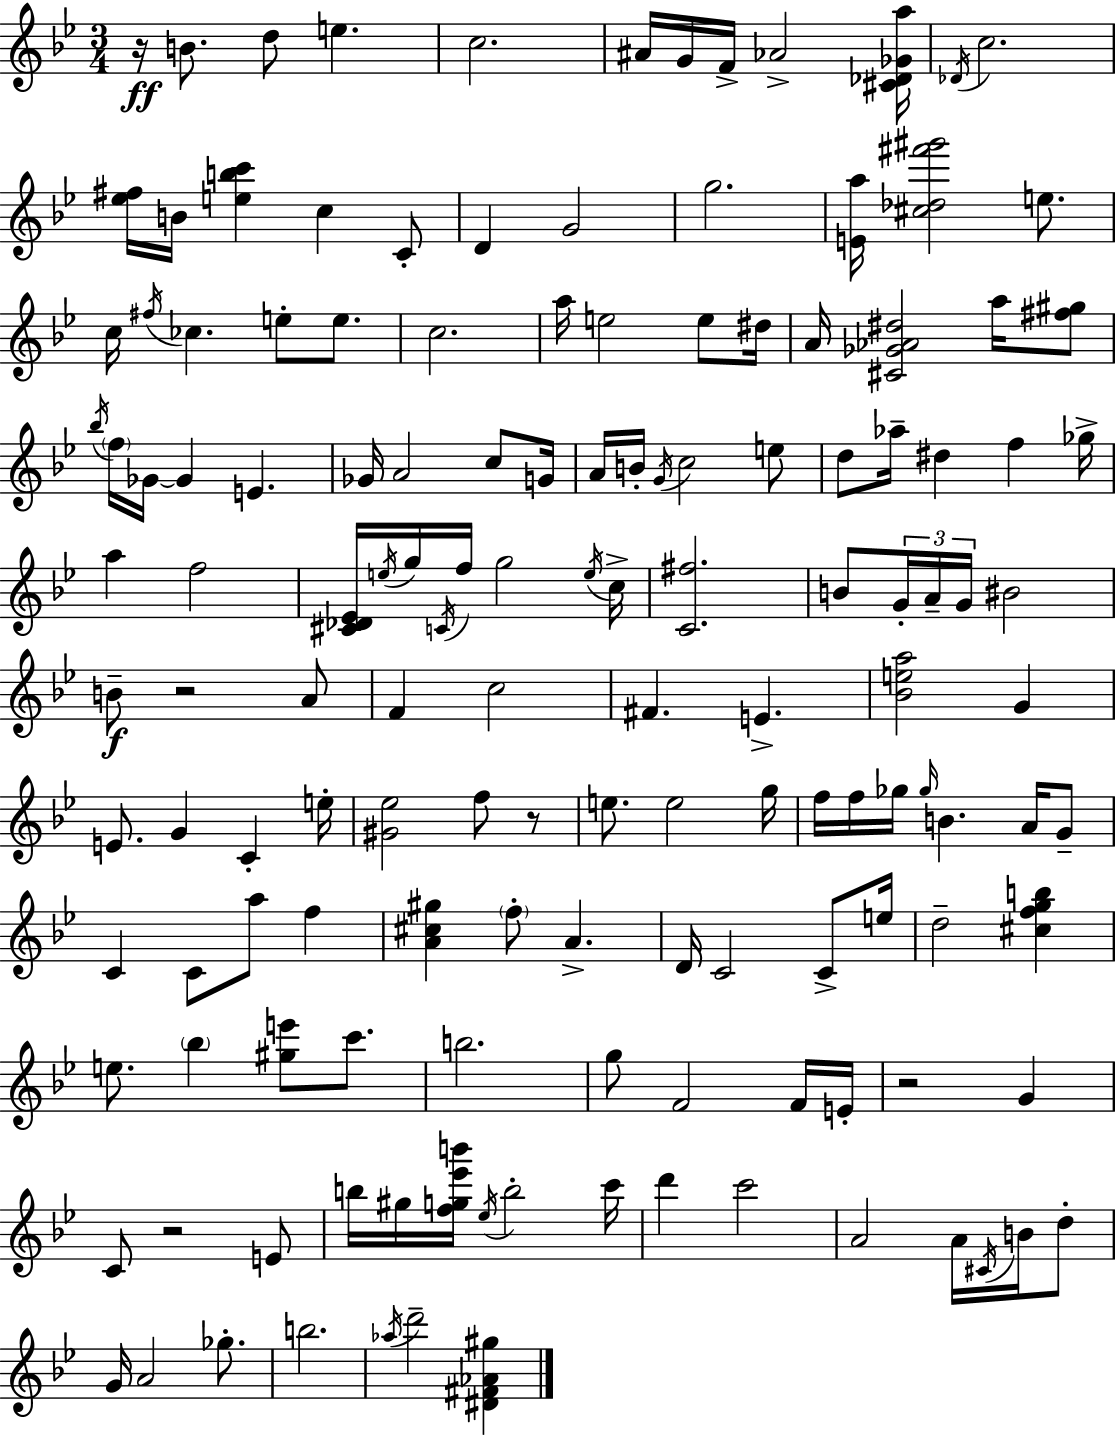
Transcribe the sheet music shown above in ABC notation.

X:1
T:
M:3/4
L:1/8
K:Gm
!ff!z/2 =B3/2 d =e3 | c6 | ^A/2 G/2 !accent!F/2 !accent!_A4 [^C_D_G=a]/2 | {/_D/2} c6 |
[e^f]/2 =B/2 [=e=bc']2 c2 .C | D2 G4 | g6 | [=Ea]/2 [^c_d^f'^g']4 =e3/2 |
c/2 {/^f/2} _c3 .=e =e3/2 | c6 | a/2 =e4 =e ^d/2 | A/2 [^C_G_A^d]4 =a/2 [^f^g] |
{/b/2} f/2 _G/2- _G2 =E3 | _G/2 A4 c =G/2 | A/2 .=B/2 {/G/2} c4 =e | d !tenuto!_a/2 ^d2 f2 !accent!_g/2 |
a2 f4 | [^C_DE]/2 {/=e/2} g/2 {/=C/2} f/2 g4 {/=e/2} !accent!=c/2 | [C^f]6 | =B (3.G/2 !tenuto!A/2 G/2 ^B4 |
!f!!tenuto!=B z4 A | F2 c4 | ^F3 !accent!=E3 | [B=ea]4 G2 |
=E3/2 G2 .C2 .=e/2 | [^Ge]4 f z | =e3/2 =e4 g/2 | f/2 f/2 _g/2 {_g/2} =B3 A/2 !tenuto!=G |
C2 C a f2 | [A^c^g]2 .f !accent!A3 | D/2 C4 !accent!C =e/2 | !tenuto!d4 [^cfg=b]2 |
=e3/2 b2 [^g=e'] c'3/2 | =b6 | g F4 F/2 .=E/2 | z4 G2 |
C z4 =E | =b/2 ^g/2 [f=ge'=b']/2 {/e/2} .=b4 c'/2 | d'2 c'4 | A4 A/2 {/^C/2} =B/2 .d |
G/2 A4 ._g3/2 | =b6 | {/_a/2} !tenuto!d'4 [^D^F_A^g]2 |]